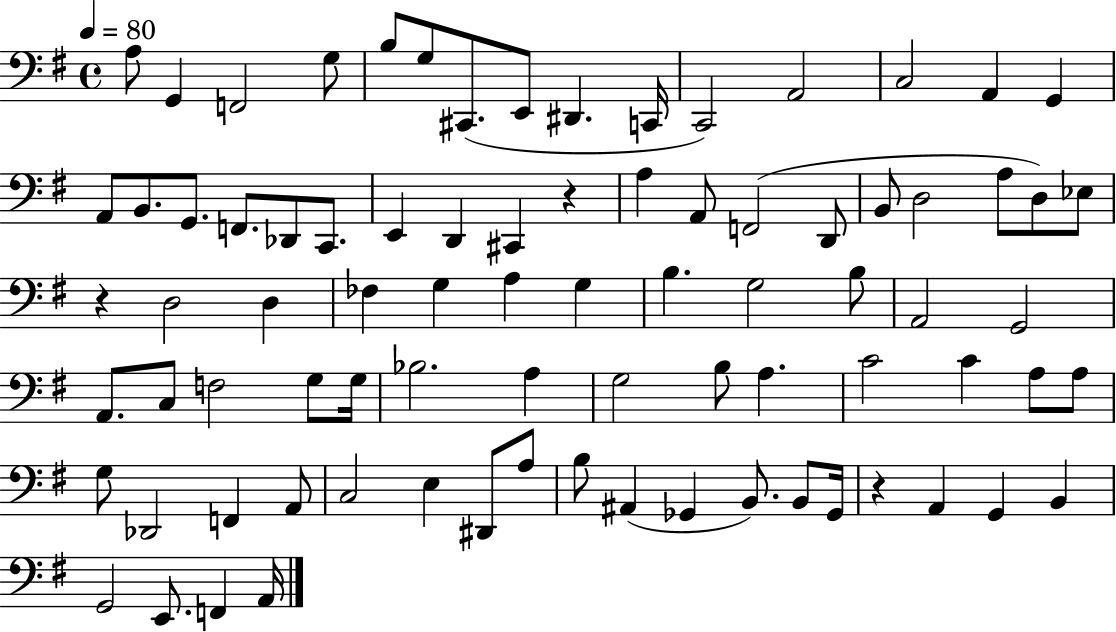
X:1
T:
M:C
L:1/8
Q:1/4=80
K:G clef=bass
A, G,,2 =F,,4 G, | B, G, (^C,,3/2 E,, ^D,,3 =C,,/2 | C,,4) A,,4 | C,4 A,,2 G,,2 |
A,, B,,3/2 G,,3/2 =F,,3/2 _D,, C,,3/2 | E,,2 D,,2 ^C,,2 z2 | A,2 A,, (=F,,4 D,, | B,, D,4 A, D,) _E, |
z2 D,4 D,2 | _F,2 G,2 A,2 G,2 | B,3 G,4 B, | A,,4 G,,4 |
A,,3/2 C, =F,4 G, G,/2 | _B,6 A,2 | G,4 B, A,3 | C4 C2 A, A, |
G, _D,,4 =F,,2 A,, | C,4 E,2 ^D,, A, | B, (^A,,2 _G,,2 B,,3/2) B,, _G,,/2 | z2 A,,2 G,,2 B,,2 |
G,,4 E,,3/2 =F,,2 A,,/2 |]